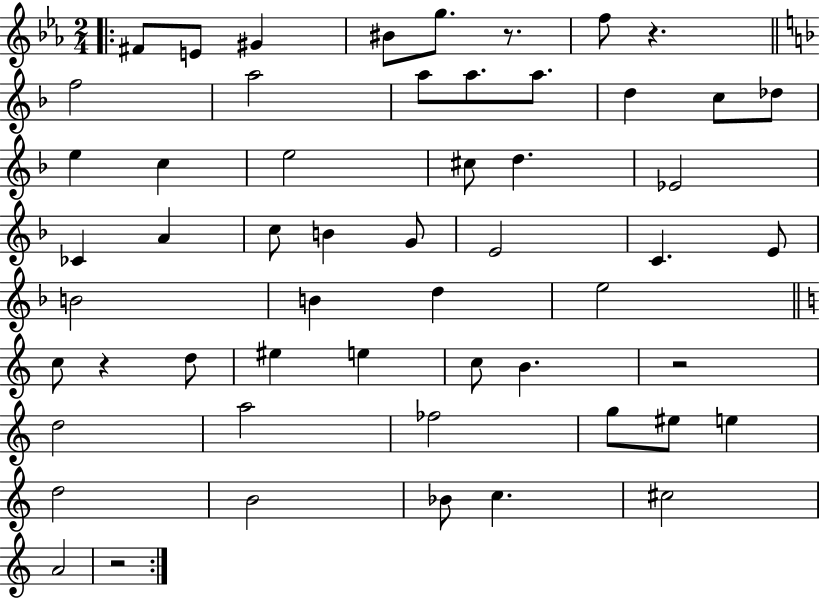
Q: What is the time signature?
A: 2/4